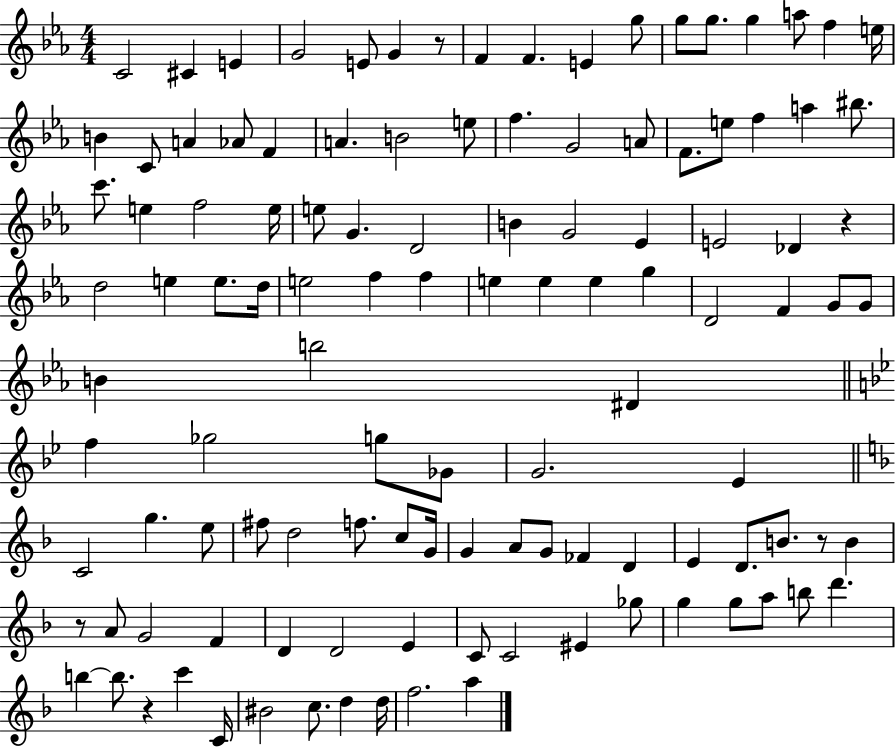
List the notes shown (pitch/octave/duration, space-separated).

C4/h C#4/q E4/q G4/h E4/e G4/q R/e F4/q F4/q. E4/q G5/e G5/e G5/e. G5/q A5/e F5/q E5/s B4/q C4/e A4/q Ab4/e F4/q A4/q. B4/h E5/e F5/q. G4/h A4/e F4/e. E5/e F5/q A5/q B#5/e. C6/e. E5/q F5/h E5/s E5/e G4/q. D4/h B4/q G4/h Eb4/q E4/h Db4/q R/q D5/h E5/q E5/e. D5/s E5/h F5/q F5/q E5/q E5/q E5/q G5/q D4/h F4/q G4/e G4/e B4/q B5/h D#4/q F5/q Gb5/h G5/e Gb4/e G4/h. Eb4/q C4/h G5/q. E5/e F#5/e D5/h F5/e. C5/e G4/s G4/q A4/e G4/e Fb4/q D4/q E4/q D4/e. B4/e. R/e B4/q R/e A4/e G4/h F4/q D4/q D4/h E4/q C4/e C4/h E#4/q Gb5/e G5/q G5/e A5/e B5/e D6/q. B5/q B5/e. R/q C6/q C4/s B#4/h C5/e. D5/q D5/s F5/h. A5/q